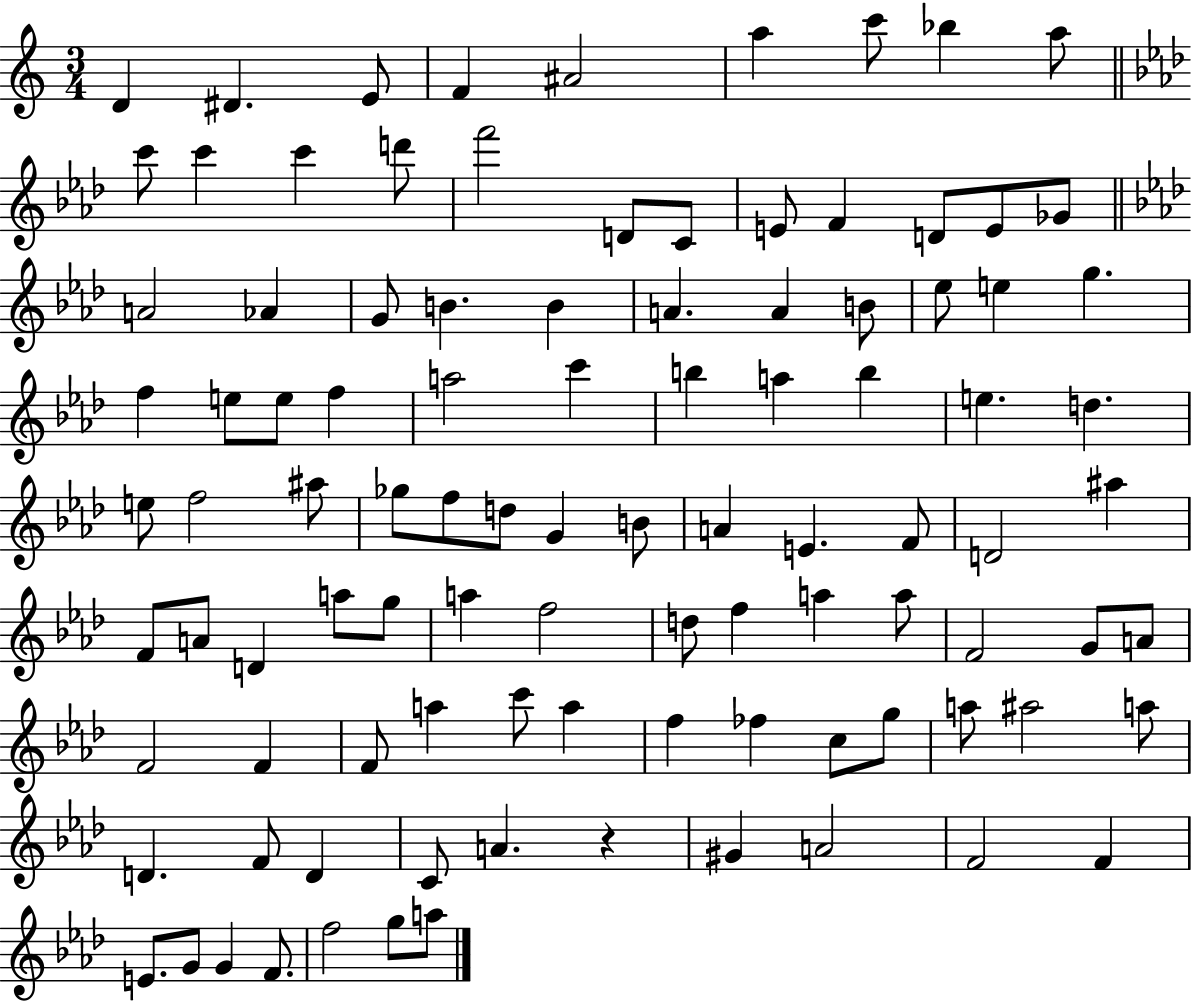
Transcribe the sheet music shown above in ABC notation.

X:1
T:
M:3/4
L:1/8
K:C
D2 ^D3 E | F2 ^A4 | a2 c' _b2 a ||
K:Fm
c' c'2 c'2 =d' | f'4 =D C | =E F2 =D =E _G ||
K:Fm
=A4 _A2 | G =B3 =B2 | =A3 =A2 =B | e =e2 g3 |
f2 =e =e f2 | =a4 c'2 | =b2 =a2 =b2 | =e3 =d3 |
=e f4 ^a | _g f =d =G2 =B | =A2 =E3 F | =D4 ^a2 |
F =A =D2 =a g | =a2 f4 | =d f2 =a2 =a | F4 G =A |
F4 F2 | F =a2 c' =a2 | f2 _f2 c g | =a ^a4 =a |
=D3 F =D2 | C =A3 z2 | ^G2 =A4 | F4 F2 |
=E3/2 G G2 F3/2 | f4 g =a |]